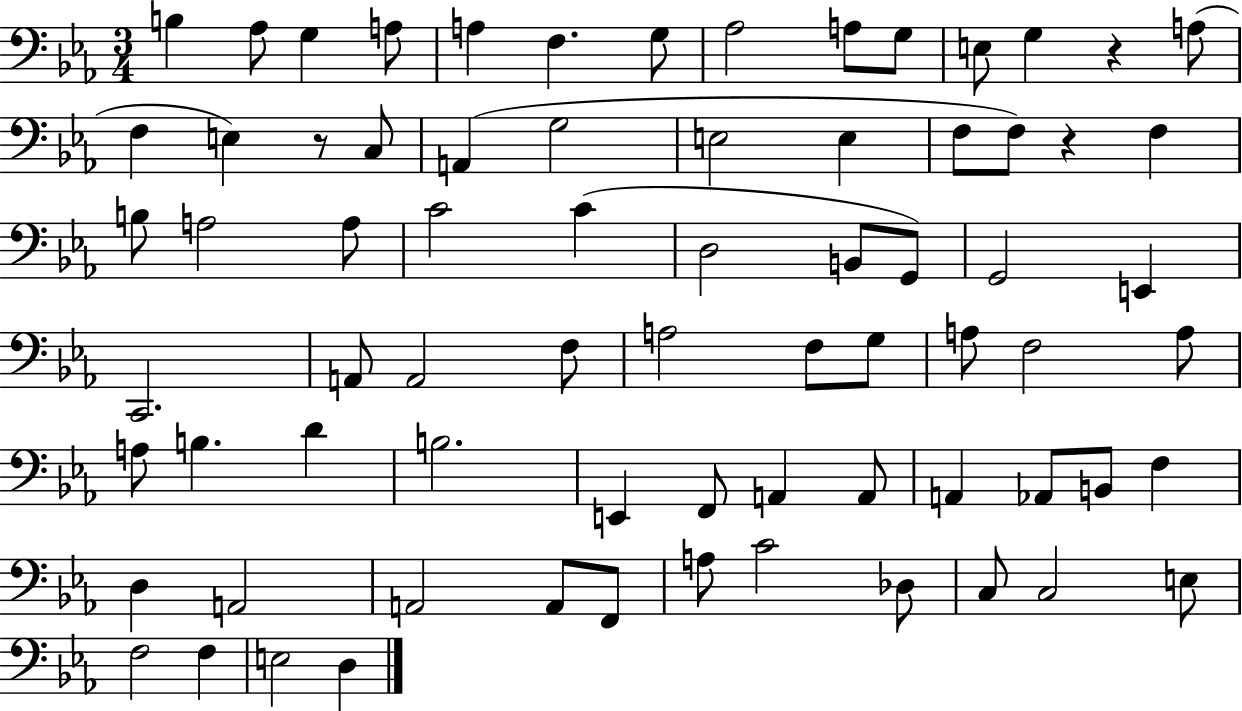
{
  \clef bass
  \numericTimeSignature
  \time 3/4
  \key ees \major
  b4 aes8 g4 a8 | a4 f4. g8 | aes2 a8 g8 | e8 g4 r4 a8( | \break f4 e4) r8 c8 | a,4( g2 | e2 e4 | f8 f8) r4 f4 | \break b8 a2 a8 | c'2 c'4( | d2 b,8 g,8) | g,2 e,4 | \break c,2. | a,8 a,2 f8 | a2 f8 g8 | a8 f2 a8 | \break a8 b4. d'4 | b2. | e,4 f,8 a,4 a,8 | a,4 aes,8 b,8 f4 | \break d4 a,2 | a,2 a,8 f,8 | a8 c'2 des8 | c8 c2 e8 | \break f2 f4 | e2 d4 | \bar "|."
}